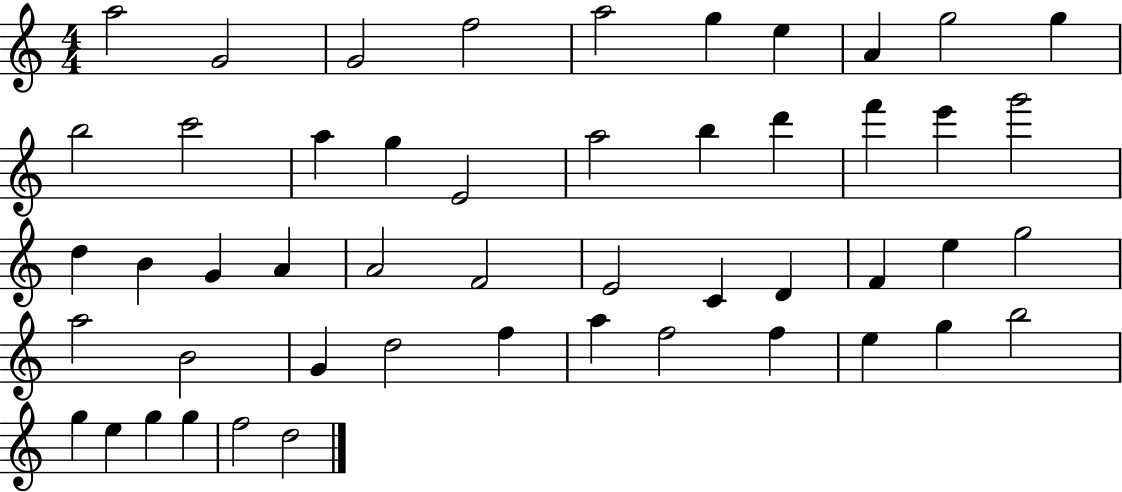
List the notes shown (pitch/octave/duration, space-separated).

A5/h G4/h G4/h F5/h A5/h G5/q E5/q A4/q G5/h G5/q B5/h C6/h A5/q G5/q E4/h A5/h B5/q D6/q F6/q E6/q G6/h D5/q B4/q G4/q A4/q A4/h F4/h E4/h C4/q D4/q F4/q E5/q G5/h A5/h B4/h G4/q D5/h F5/q A5/q F5/h F5/q E5/q G5/q B5/h G5/q E5/q G5/q G5/q F5/h D5/h